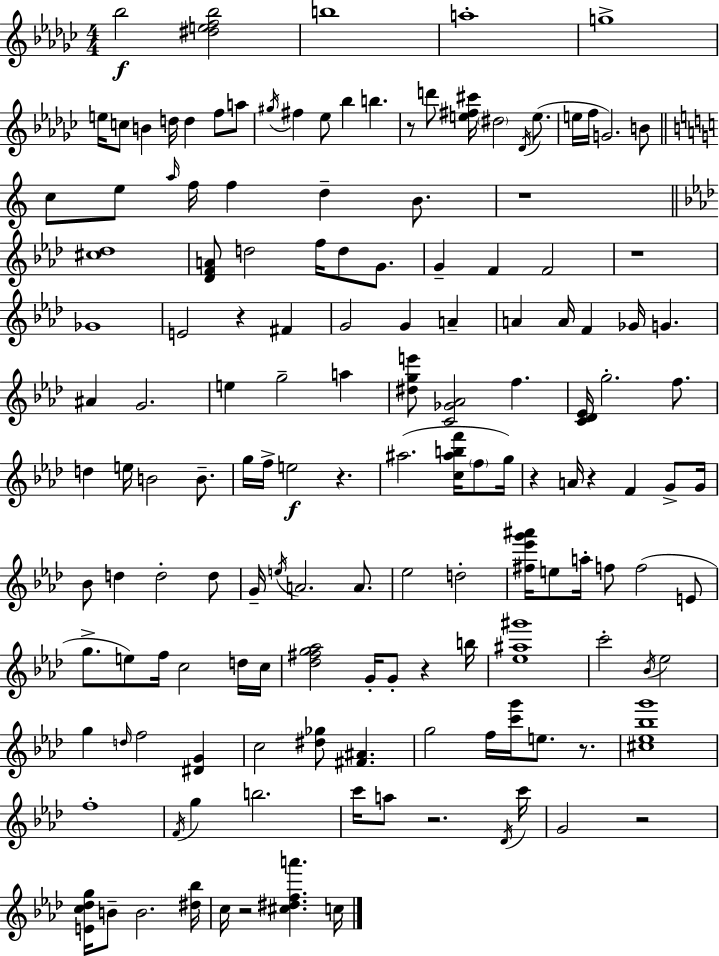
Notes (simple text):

Bb5/h [D#5,E5,F5,Bb5]/h B5/w A5/w G5/w E5/s C5/e B4/q D5/s D5/q F5/e A5/e {G#5/s} F#5/q Eb5/e Bb5/q B5/q. R/e D6/e [E5,F#5,C#6]/s D#5/h {Db4/s} E5/e. E5/s F5/s G4/h. B4/e C5/e E5/e {A5/s} F5/s F5/q D5/q B4/e. R/w [C#5,Db5]/w [Db4,F4,A4]/e D5/h F5/s D5/e G4/e. G4/q F4/q F4/h R/w Gb4/w E4/h R/q F#4/q G4/h G4/q A4/q A4/q A4/s F4/q Gb4/s G4/q. A#4/q G4/h. E5/q G5/h A5/q [D#5,G5,E6]/e [C4,Gb4,Ab4]/h F5/q. [C4,Db4,Eb4]/s G5/h. F5/e. D5/q E5/s B4/h B4/e. G5/s F5/s E5/h R/q. A#5/h. [C5,A#5,B5,F6]/s F5/e G5/s R/q A4/s R/q F4/q G4/e G4/s Bb4/e D5/q D5/h D5/e G4/s {E5/s} A4/h. A4/e. Eb5/h D5/h [F#5,Eb6,G6,A#6]/s E5/e A5/s F5/e F5/h E4/e G5/e. E5/e F5/s C5/h D5/s C5/s [Db5,F#5,G5,Ab5]/h G4/s G4/e R/q B5/s [Eb5,A#5,G#6]/w C6/h {Bb4/s} Eb5/h G5/q {D5/s} F5/h [D#4,G4]/q C5/h [D#5,Gb5]/e [F#4,A#4]/q. G5/h F5/s [C6,G6]/s E5/e. R/e. [C#5,Eb5,Bb5,G6]/w F5/w {F4/s} G5/q B5/h. C6/s A5/e R/h. {Db4/s} C6/s G4/h R/h [E4,C5,Db5,G5]/s B4/e B4/h. [D#5,Bb5]/s C5/s R/h [C#5,D#5,F5,A6]/q. C5/s